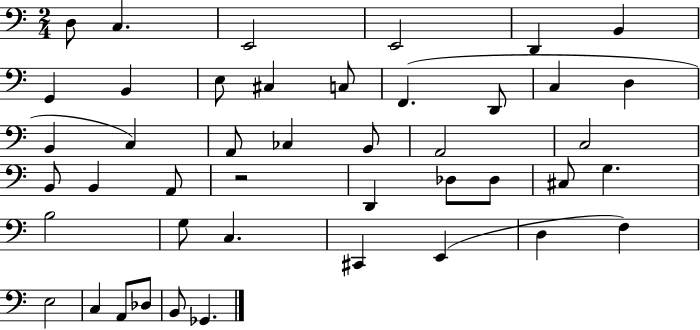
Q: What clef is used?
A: bass